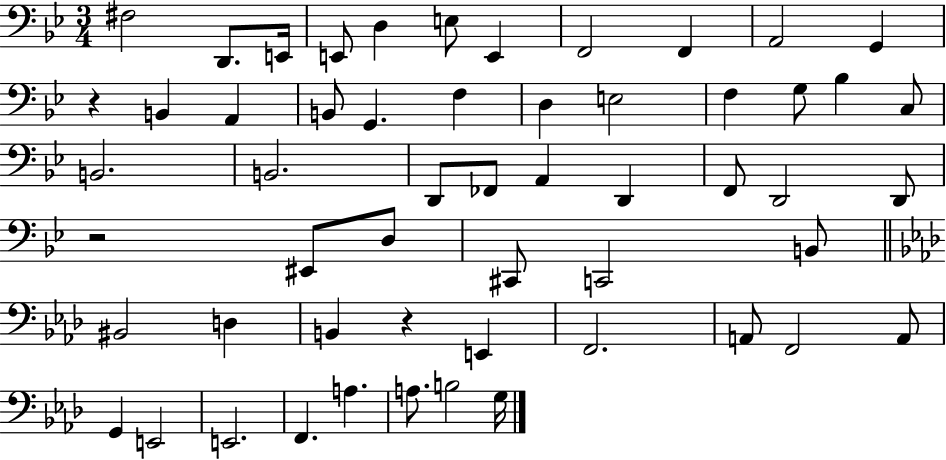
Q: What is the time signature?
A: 3/4